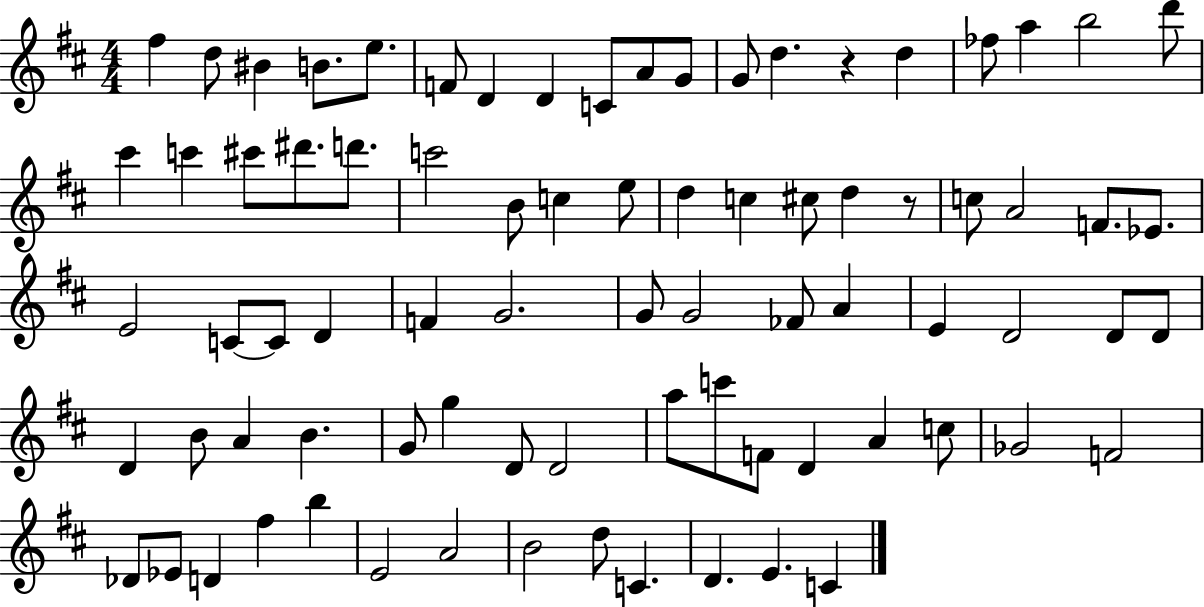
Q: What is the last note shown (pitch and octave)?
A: C4